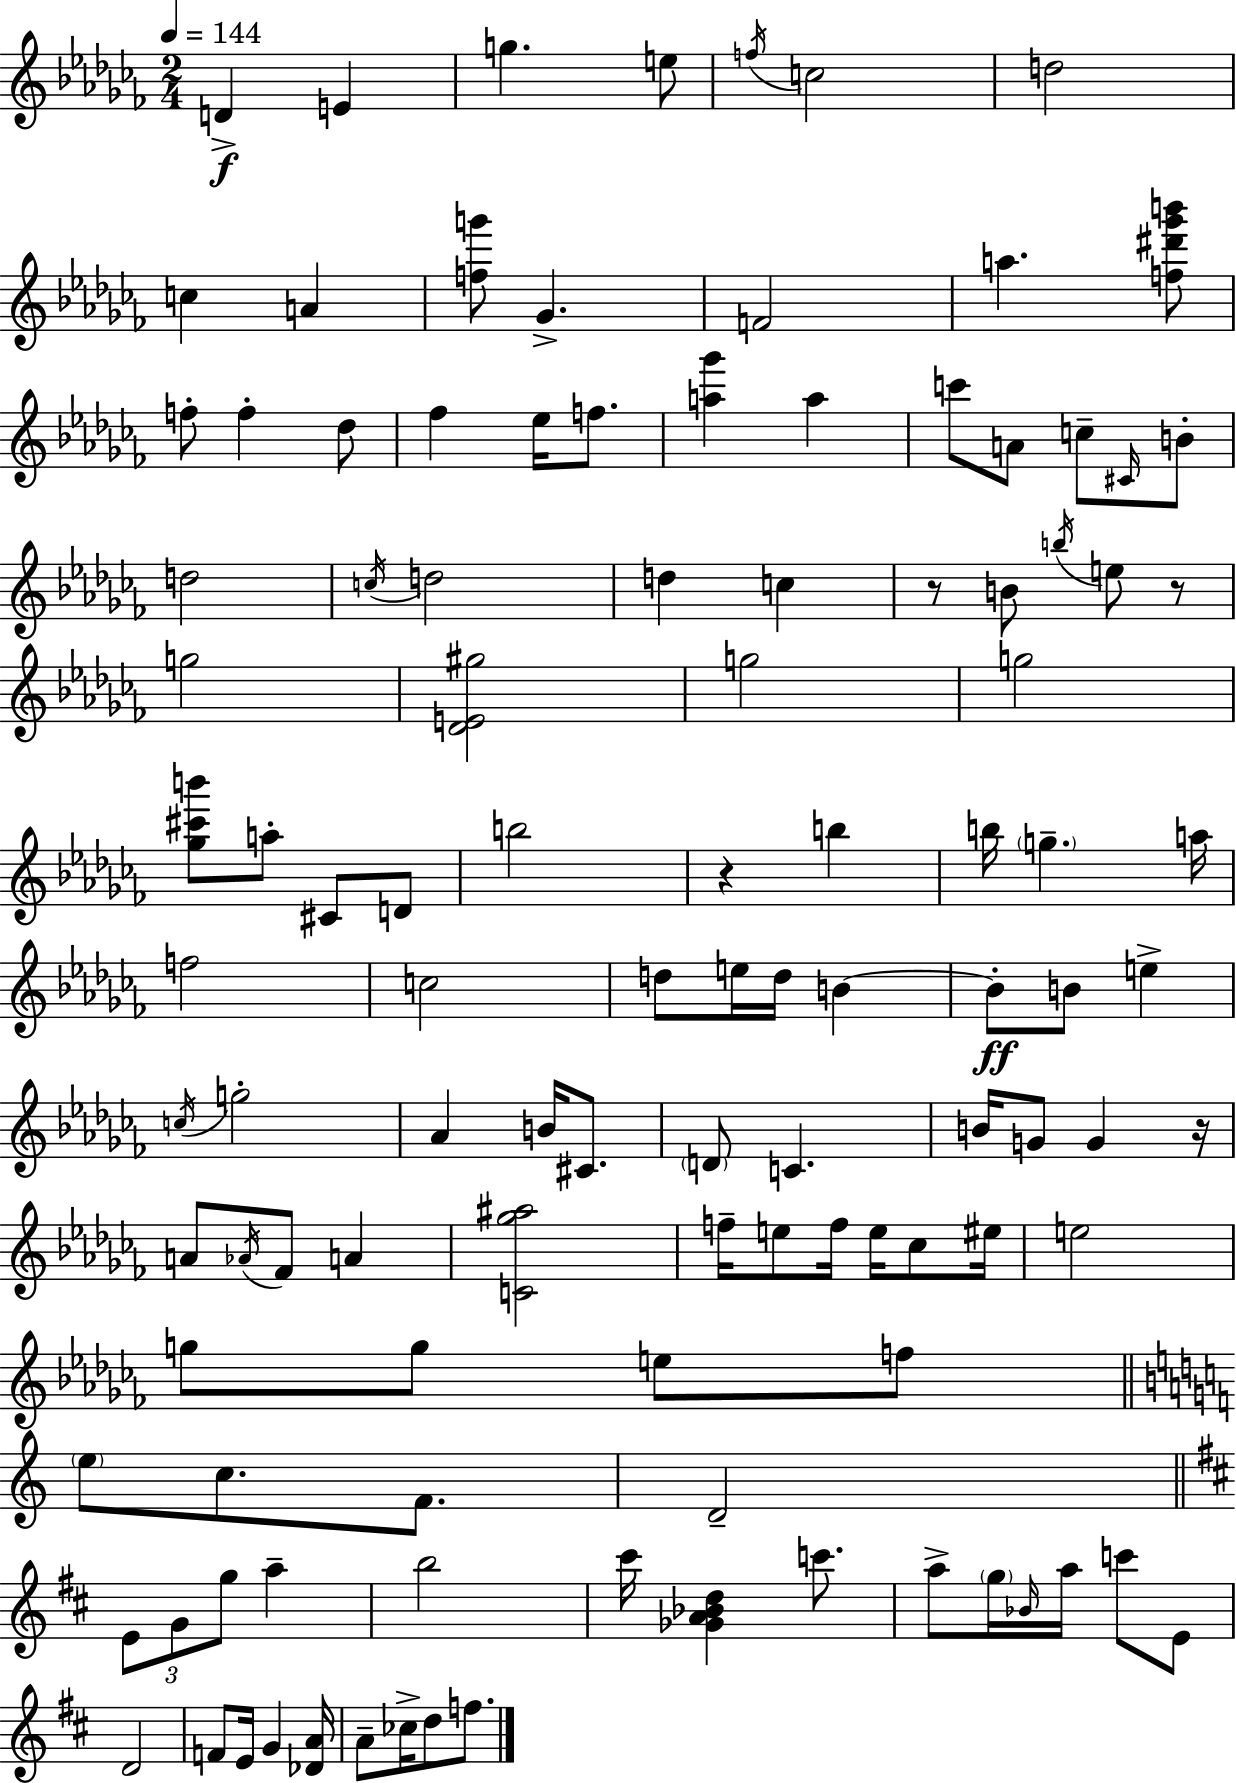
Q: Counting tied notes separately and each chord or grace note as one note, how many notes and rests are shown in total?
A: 114